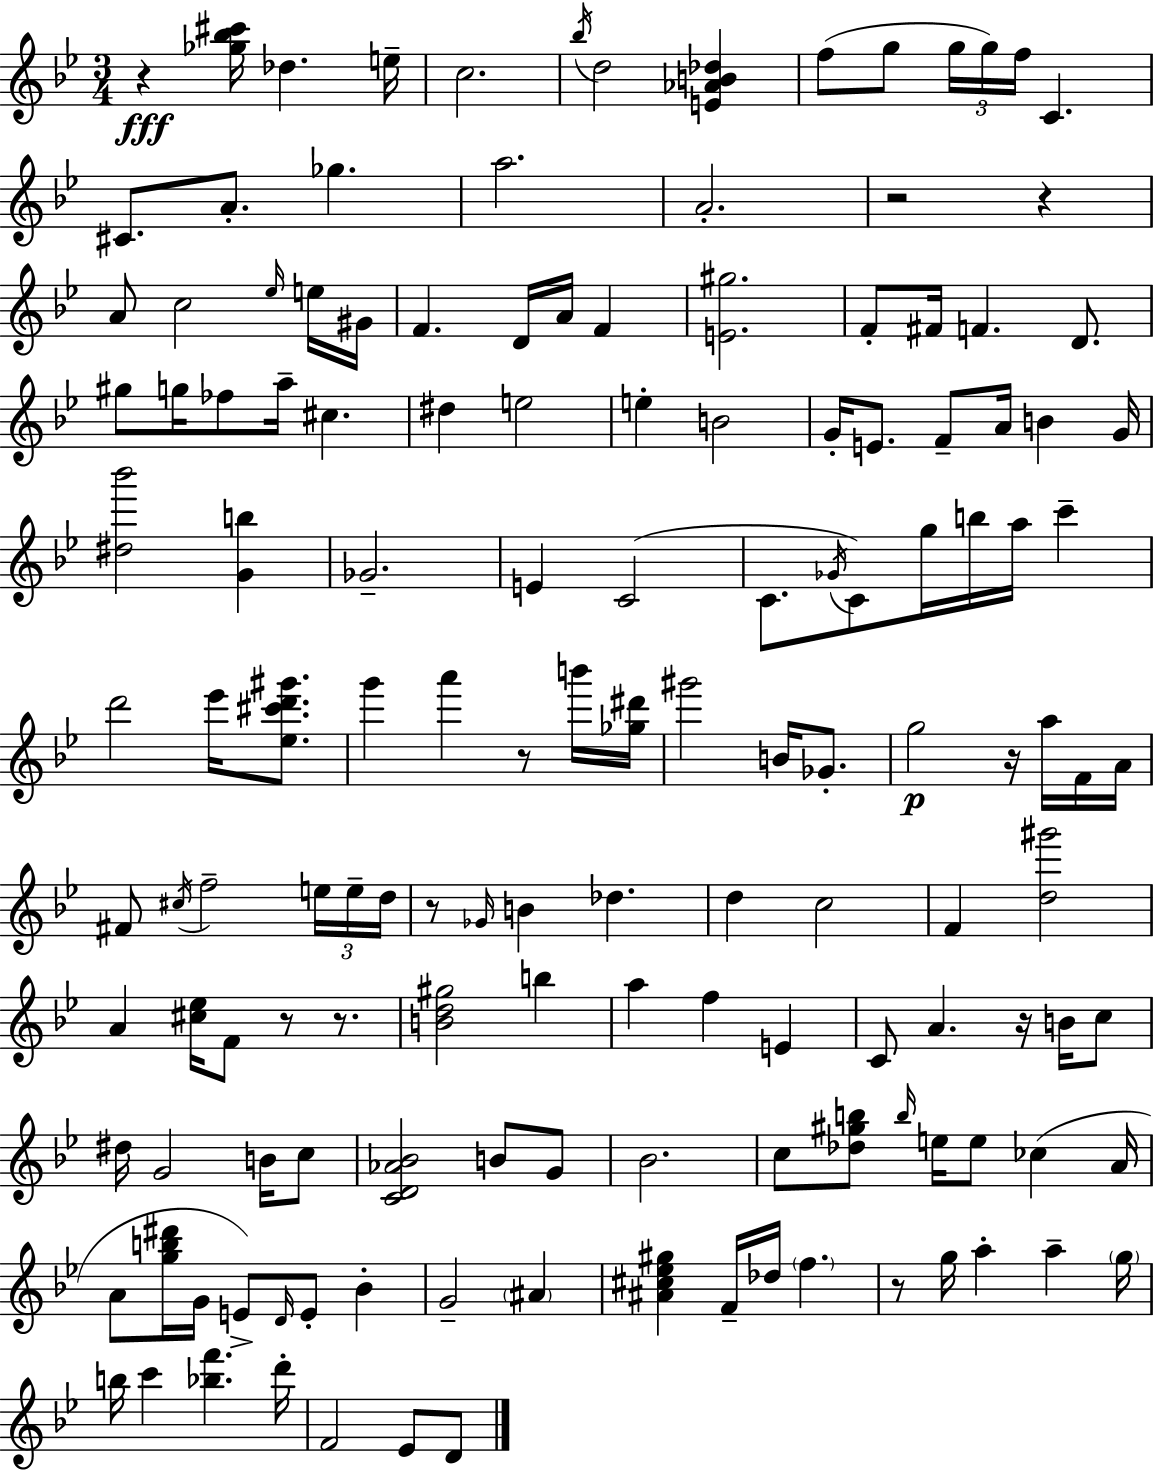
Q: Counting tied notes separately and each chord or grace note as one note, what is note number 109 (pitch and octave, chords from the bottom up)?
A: B5